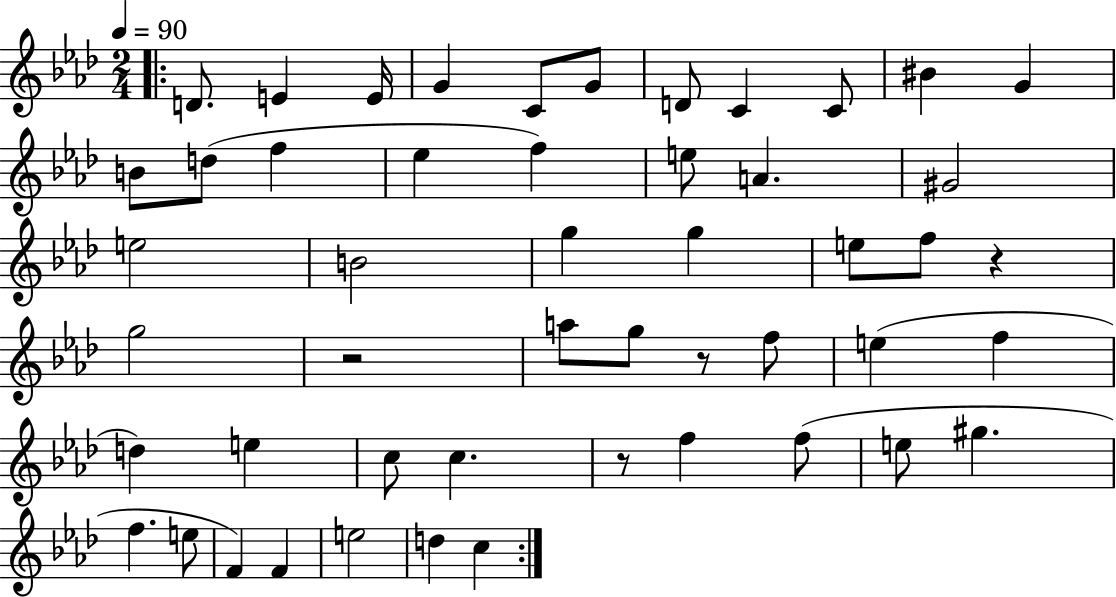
X:1
T:
M:2/4
L:1/8
Q:1/4=90
K:Ab
|: =D3/2 =E2 =E/2 | G2 C G | =D C2 C | ^B2 G2 |
=B (=d f2 | e2 f2) | =e =A3 | ^G4 |
=e4 | =B4 | g2 g2 | =e f z2 |
g4 | z4 | =a g z f | (=e2 f2 |
=d2) =e2 | c c3 | z f2 (f | =e ^g3 |
f3 =e | F2) F2 | =e4 | =d2 c2 :|